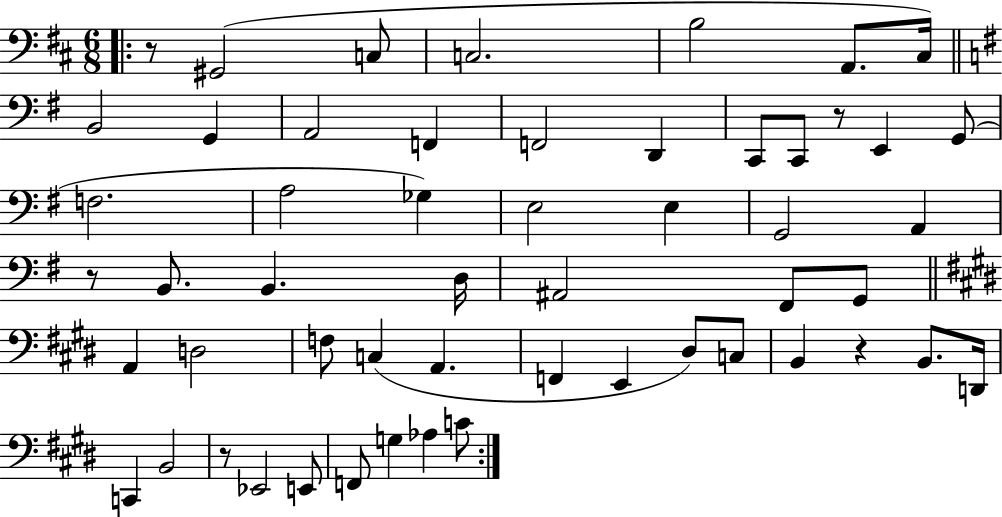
{
  \clef bass
  \numericTimeSignature
  \time 6/8
  \key d \major
  \repeat volta 2 { \bar ".|:" r8 gis,2( c8 | c2. | b2 a,8. cis16) | \bar "||" \break \key e \minor b,2 g,4 | a,2 f,4 | f,2 d,4 | c,8 c,8 r8 e,4 g,8( | \break f2. | a2 ges4) | e2 e4 | g,2 a,4 | \break r8 b,8. b,4. d16 | ais,2 fis,8 g,8 | \bar "||" \break \key e \major a,4 d2 | f8 c4( a,4. | f,4 e,4 dis8) c8 | b,4 r4 b,8. d,16 | \break c,4 b,2 | r8 ees,2 e,8 | f,8 g4 aes4 c'8 | }
}